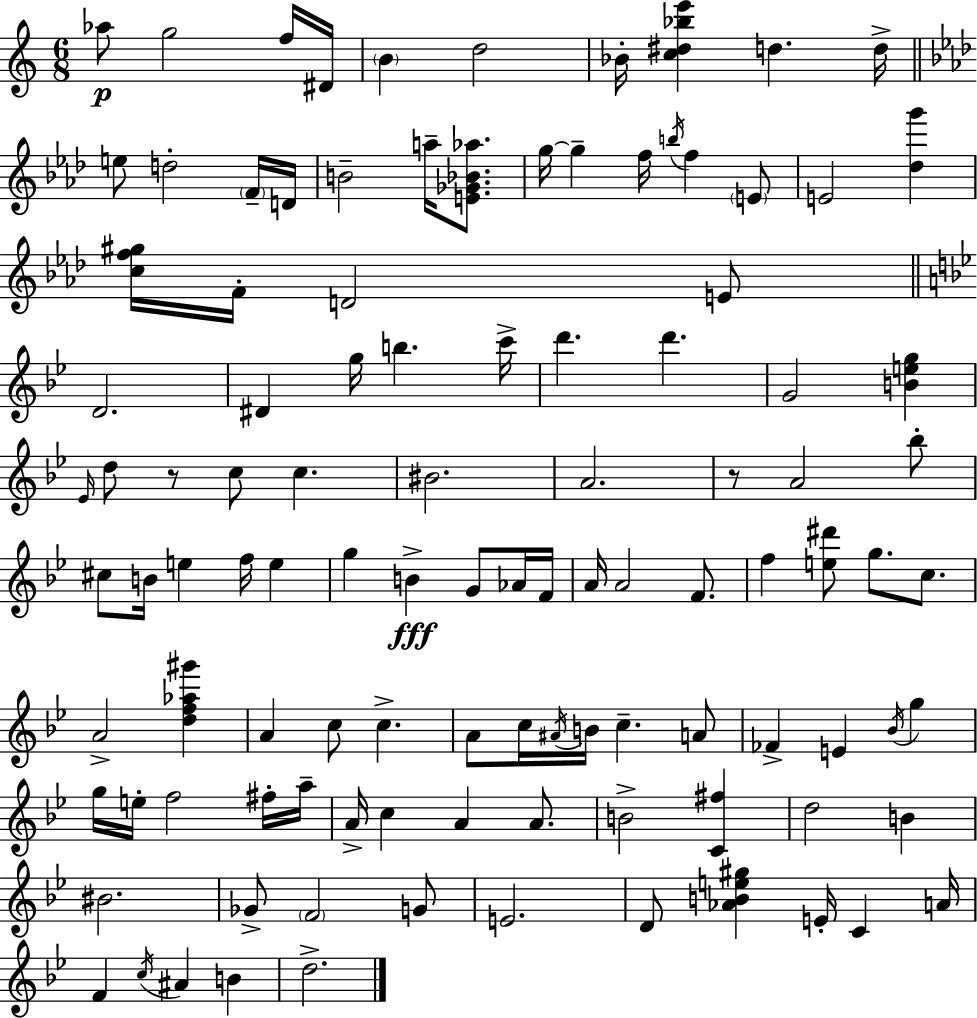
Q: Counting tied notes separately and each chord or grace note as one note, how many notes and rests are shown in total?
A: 108